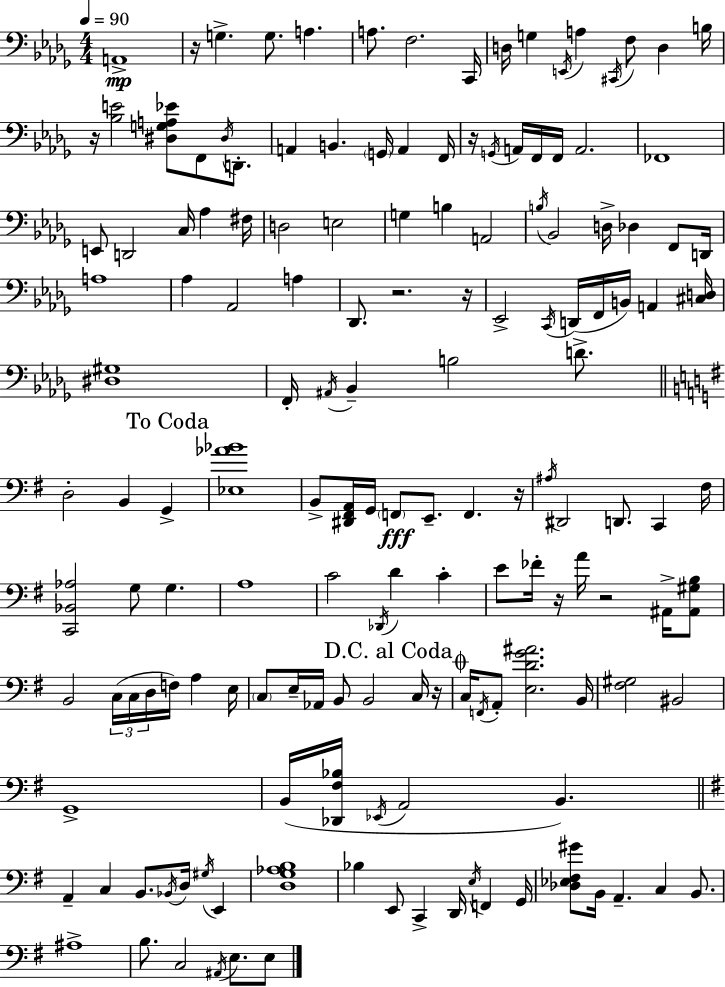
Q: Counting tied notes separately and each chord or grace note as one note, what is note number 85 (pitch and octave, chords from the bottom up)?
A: C4